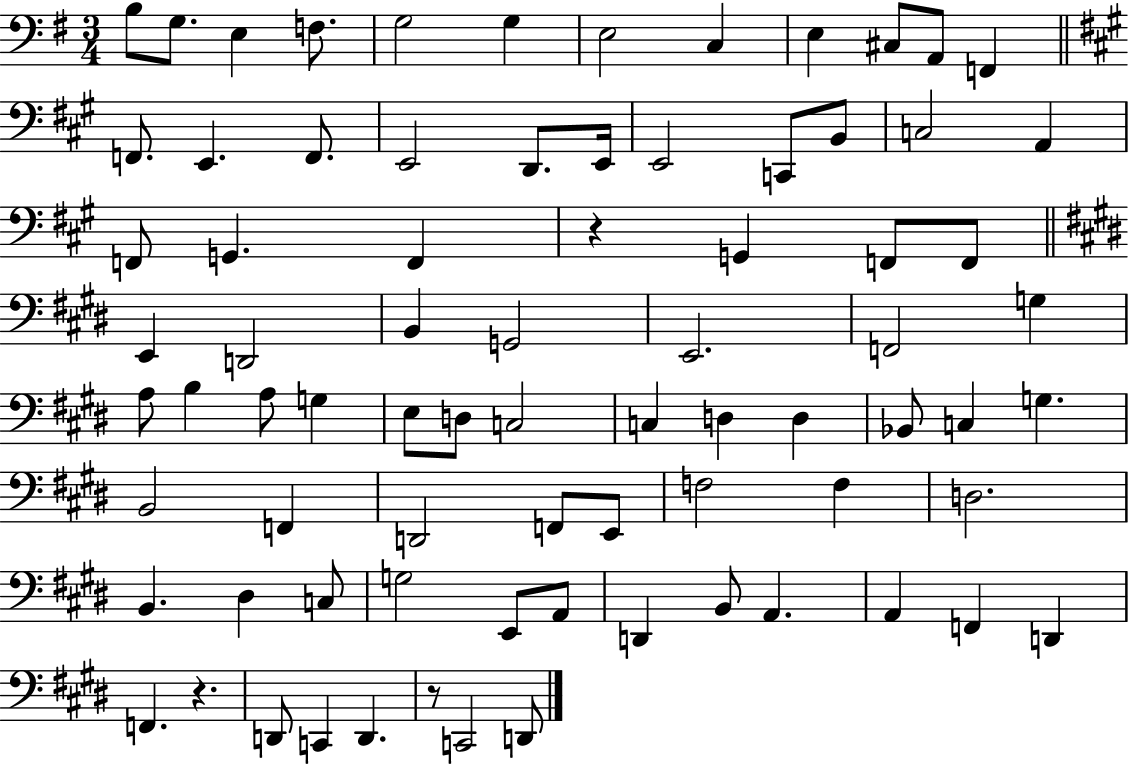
{
  \clef bass
  \numericTimeSignature
  \time 3/4
  \key g \major
  b8 g8. e4 f8. | g2 g4 | e2 c4 | e4 cis8 a,8 f,4 | \break \bar "||" \break \key a \major f,8. e,4. f,8. | e,2 d,8. e,16 | e,2 c,8 b,8 | c2 a,4 | \break f,8 g,4. f,4 | r4 g,4 f,8 f,8 | \bar "||" \break \key e \major e,4 d,2 | b,4 g,2 | e,2. | f,2 g4 | \break a8 b4 a8 g4 | e8 d8 c2 | c4 d4 d4 | bes,8 c4 g4. | \break b,2 f,4 | d,2 f,8 e,8 | f2 f4 | d2. | \break b,4. dis4 c8 | g2 e,8 a,8 | d,4 b,8 a,4. | a,4 f,4 d,4 | \break f,4. r4. | d,8 c,4 d,4. | r8 c,2 d,8 | \bar "|."
}